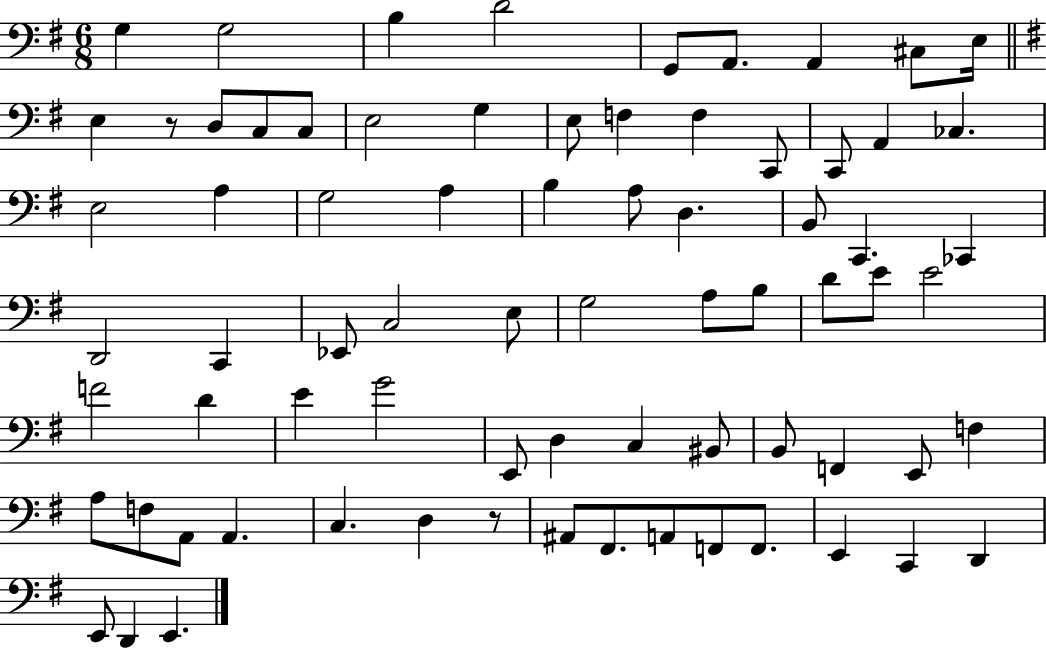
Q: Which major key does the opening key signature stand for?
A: G major